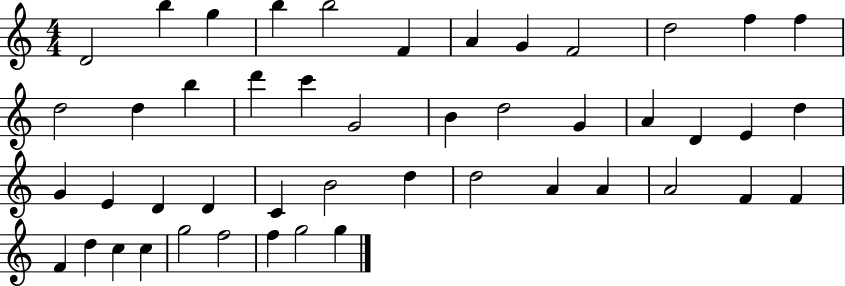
D4/h B5/q G5/q B5/q B5/h F4/q A4/q G4/q F4/h D5/h F5/q F5/q D5/h D5/q B5/q D6/q C6/q G4/h B4/q D5/h G4/q A4/q D4/q E4/q D5/q G4/q E4/q D4/q D4/q C4/q B4/h D5/q D5/h A4/q A4/q A4/h F4/q F4/q F4/q D5/q C5/q C5/q G5/h F5/h F5/q G5/h G5/q